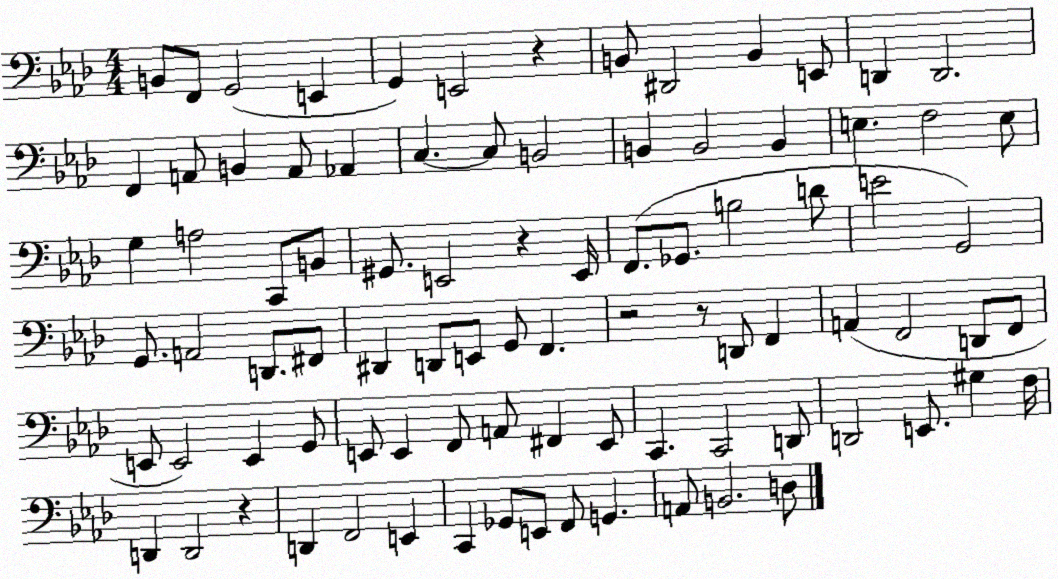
X:1
T:
M:4/4
L:1/8
K:Ab clef=bass
=B,, F,, (G,,4 =E,,2 | G,,2) =E,,4 z2 | =B,, ^D,,4 =B,,2 =E,, | =D,,2 =D,,6 |
F,,2 =A,, =B,,2 =A,, _A,,2 | C,3- C, =B,,4 | =B,,2 =B,,4 =B,,2 | =E,3 F,4 =E, |
G,2 =A,4 C,, =B,, | ^G,,3/2 =E,,4 z2 =E,,/2 | (F,,3/2 _G,,3/2 =B,4 =D | =E4 G,,4) |
G,,3/2 =A,,4 =D,,3/2 ^F,, | ^D,,2 =D,, =E,, G,, F,,3 | z4 z =D,, F,,2 | (=A,,2 F,,4 =D,, F,, |
=E,, =E,,4) =E,,2 G,, | =E,, =E,,2 F,, =A,, ^F,,2 =E,, | C,,3 C,,4 =D,, | =D,,4 =E,,3/2 ^G,2 F,/2 |
=D,,2 =D,,4 z2 | =D,,2 F,,4 =E,,2 | C,,2 _G,, =E,, F,, =G,,3 | =A,, =B,,6 =D, |]